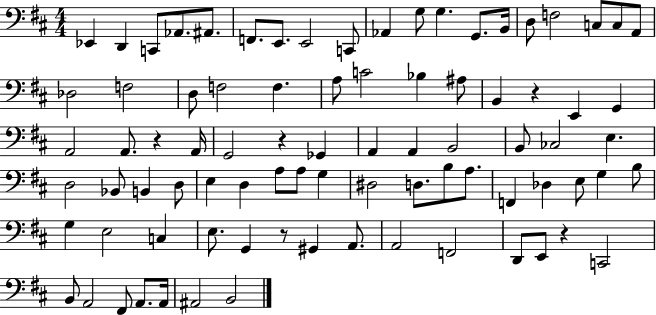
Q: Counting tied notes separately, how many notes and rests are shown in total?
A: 84